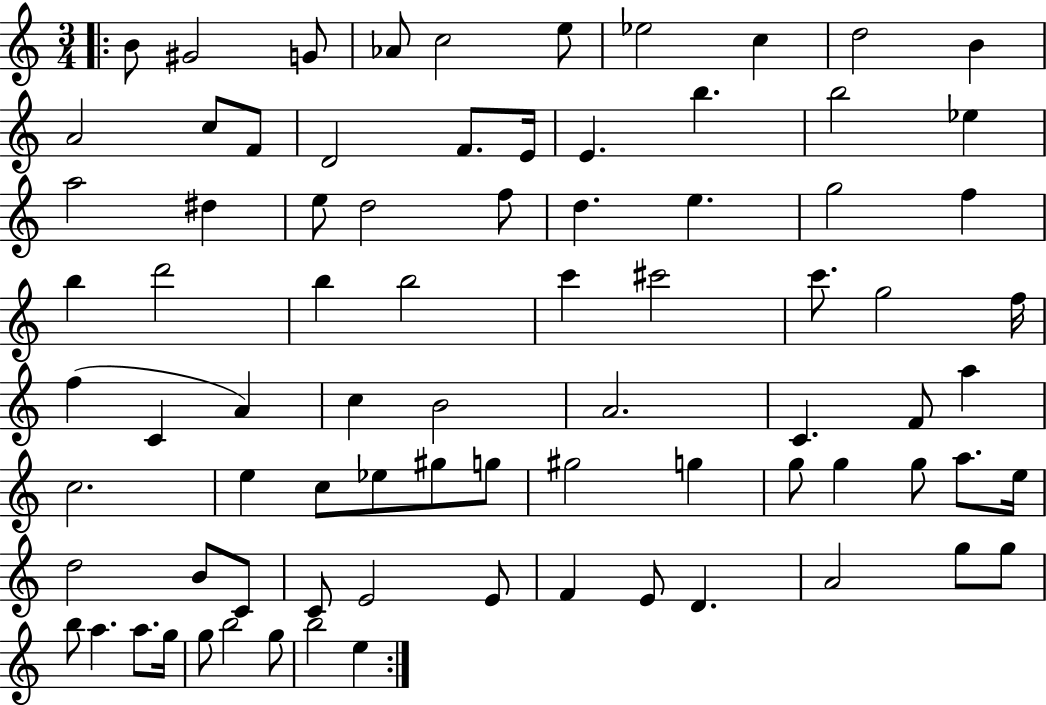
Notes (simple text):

B4/e G#4/h G4/e Ab4/e C5/h E5/e Eb5/h C5/q D5/h B4/q A4/h C5/e F4/e D4/h F4/e. E4/s E4/q. B5/q. B5/h Eb5/q A5/h D#5/q E5/e D5/h F5/e D5/q. E5/q. G5/h F5/q B5/q D6/h B5/q B5/h C6/q C#6/h C6/e. G5/h F5/s F5/q C4/q A4/q C5/q B4/h A4/h. C4/q. F4/e A5/q C5/h. E5/q C5/e Eb5/e G#5/e G5/e G#5/h G5/q G5/e G5/q G5/e A5/e. E5/s D5/h B4/e C4/e C4/e E4/h E4/e F4/q E4/e D4/q. A4/h G5/e G5/e B5/e A5/q. A5/e. G5/s G5/e B5/h G5/e B5/h E5/q